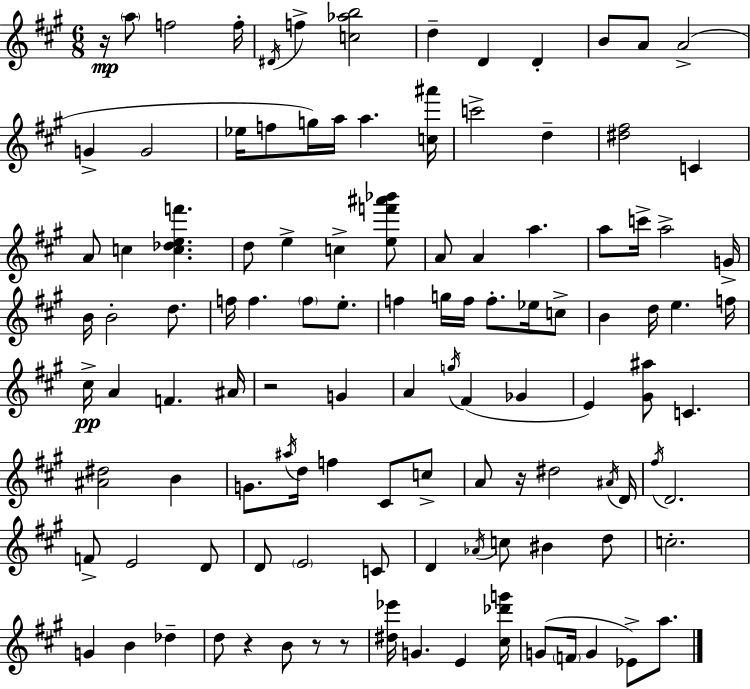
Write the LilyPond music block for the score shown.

{
  \clef treble
  \numericTimeSignature
  \time 6/8
  \key a \major
  r16\mp \parenthesize a''8 f''2 f''16-. | \acciaccatura { dis'16 } f''4-> <c'' aes'' b''>2 | d''4-- d'4 d'4-. | b'8 a'8 a'2->( | \break g'4-> g'2 | ees''16 f''8 g''16) a''16 a''4. <c'' ais'''>16 | c'''2-> d''4-- | <dis'' fis''>2 c'4 | \break a'8 c''4 <c'' des'' e'' f'''>4. | d''8 e''4-> c''4-> <e'' f''' ais''' bes'''>8 | a'8 a'4 a''4. | a''8 c'''16-> a''2-> g'16-> | \break b'16 b'2-. d''8. | f''16 f''4. \parenthesize f''8 e''8.-. | f''4 g''16 f''16 f''8.-. ees''16 c''8-> | b'4 d''16 e''4. f''16 | \break cis''16->\pp a'4 f'4. ais'16 | r2 g'4 | a'4 \acciaccatura { g''16 } fis'4( ges'4 | e'4) <gis' ais''>8 c'4. | \break <ais' dis''>2 b'4 | g'8. \acciaccatura { ais''16 } d''16 f''4 cis'8 c''8-> | a'8 r16 dis''2 \acciaccatura { ais'16 } d'16 | \acciaccatura { fis''16 } d'2. | \break f'8-> e'2 d'8 | d'8 \parenthesize e'2 c'8 | d'4 \acciaccatura { aes'16 } c''8 bis'4 d''8 | c''2.-. | \break g'4 b'4 des''4-- | d''8 r4 b'8 r8 r8 | <dis'' ees'''>16 g'4. e'4 <cis'' des''' g'''>16 | g'8( \parenthesize f'16 g'4 ees'8->) a''8. | \break \bar "|."
}